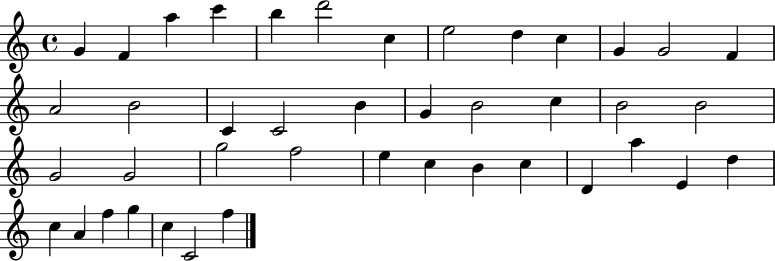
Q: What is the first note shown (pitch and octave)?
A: G4